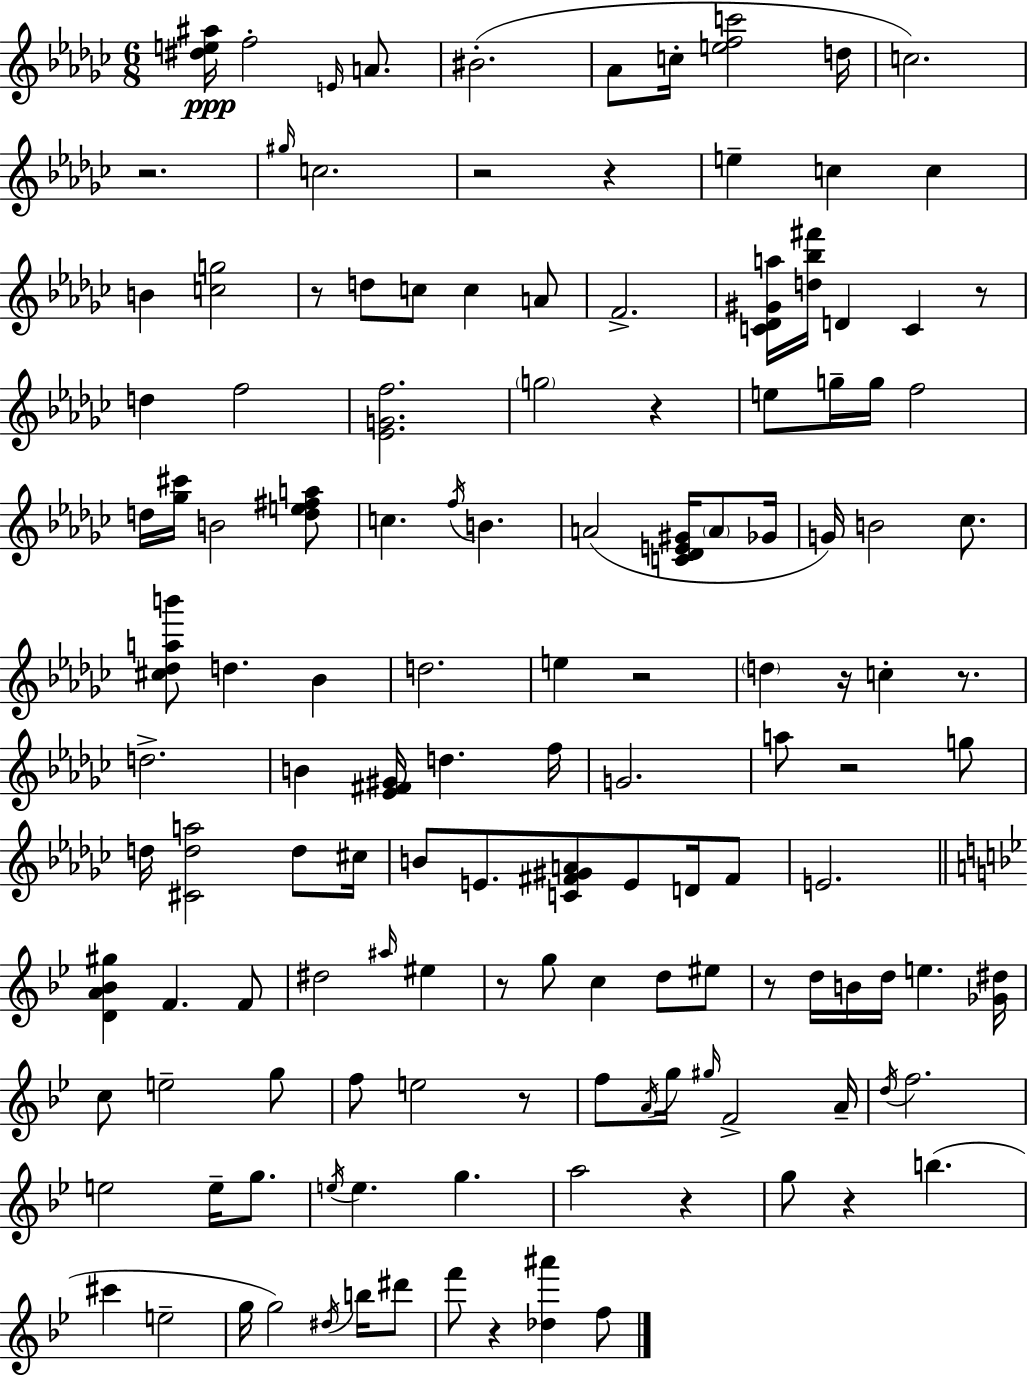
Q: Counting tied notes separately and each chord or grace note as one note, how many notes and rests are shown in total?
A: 137